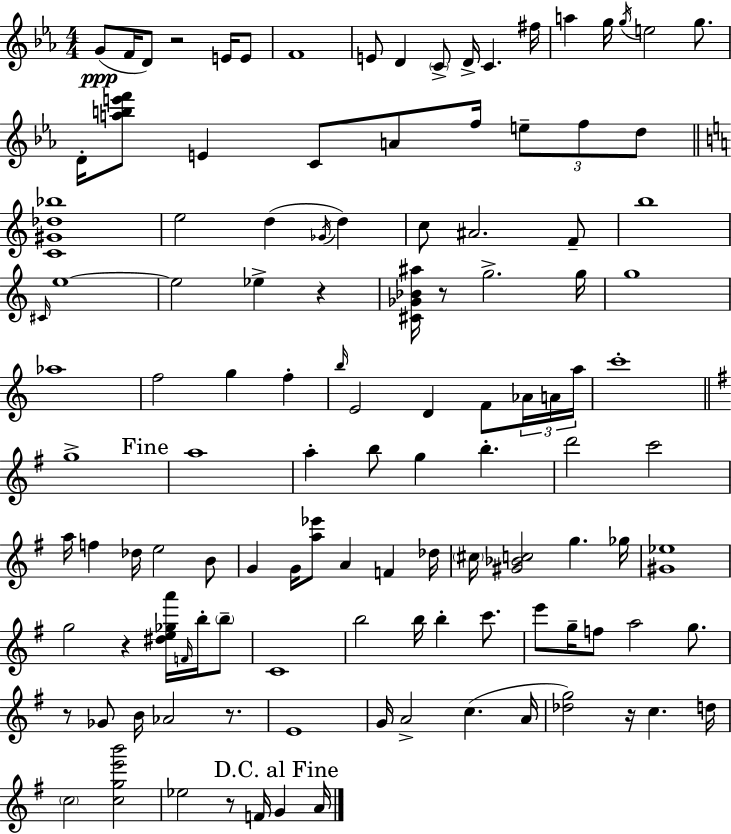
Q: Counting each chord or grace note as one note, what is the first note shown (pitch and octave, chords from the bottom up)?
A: G4